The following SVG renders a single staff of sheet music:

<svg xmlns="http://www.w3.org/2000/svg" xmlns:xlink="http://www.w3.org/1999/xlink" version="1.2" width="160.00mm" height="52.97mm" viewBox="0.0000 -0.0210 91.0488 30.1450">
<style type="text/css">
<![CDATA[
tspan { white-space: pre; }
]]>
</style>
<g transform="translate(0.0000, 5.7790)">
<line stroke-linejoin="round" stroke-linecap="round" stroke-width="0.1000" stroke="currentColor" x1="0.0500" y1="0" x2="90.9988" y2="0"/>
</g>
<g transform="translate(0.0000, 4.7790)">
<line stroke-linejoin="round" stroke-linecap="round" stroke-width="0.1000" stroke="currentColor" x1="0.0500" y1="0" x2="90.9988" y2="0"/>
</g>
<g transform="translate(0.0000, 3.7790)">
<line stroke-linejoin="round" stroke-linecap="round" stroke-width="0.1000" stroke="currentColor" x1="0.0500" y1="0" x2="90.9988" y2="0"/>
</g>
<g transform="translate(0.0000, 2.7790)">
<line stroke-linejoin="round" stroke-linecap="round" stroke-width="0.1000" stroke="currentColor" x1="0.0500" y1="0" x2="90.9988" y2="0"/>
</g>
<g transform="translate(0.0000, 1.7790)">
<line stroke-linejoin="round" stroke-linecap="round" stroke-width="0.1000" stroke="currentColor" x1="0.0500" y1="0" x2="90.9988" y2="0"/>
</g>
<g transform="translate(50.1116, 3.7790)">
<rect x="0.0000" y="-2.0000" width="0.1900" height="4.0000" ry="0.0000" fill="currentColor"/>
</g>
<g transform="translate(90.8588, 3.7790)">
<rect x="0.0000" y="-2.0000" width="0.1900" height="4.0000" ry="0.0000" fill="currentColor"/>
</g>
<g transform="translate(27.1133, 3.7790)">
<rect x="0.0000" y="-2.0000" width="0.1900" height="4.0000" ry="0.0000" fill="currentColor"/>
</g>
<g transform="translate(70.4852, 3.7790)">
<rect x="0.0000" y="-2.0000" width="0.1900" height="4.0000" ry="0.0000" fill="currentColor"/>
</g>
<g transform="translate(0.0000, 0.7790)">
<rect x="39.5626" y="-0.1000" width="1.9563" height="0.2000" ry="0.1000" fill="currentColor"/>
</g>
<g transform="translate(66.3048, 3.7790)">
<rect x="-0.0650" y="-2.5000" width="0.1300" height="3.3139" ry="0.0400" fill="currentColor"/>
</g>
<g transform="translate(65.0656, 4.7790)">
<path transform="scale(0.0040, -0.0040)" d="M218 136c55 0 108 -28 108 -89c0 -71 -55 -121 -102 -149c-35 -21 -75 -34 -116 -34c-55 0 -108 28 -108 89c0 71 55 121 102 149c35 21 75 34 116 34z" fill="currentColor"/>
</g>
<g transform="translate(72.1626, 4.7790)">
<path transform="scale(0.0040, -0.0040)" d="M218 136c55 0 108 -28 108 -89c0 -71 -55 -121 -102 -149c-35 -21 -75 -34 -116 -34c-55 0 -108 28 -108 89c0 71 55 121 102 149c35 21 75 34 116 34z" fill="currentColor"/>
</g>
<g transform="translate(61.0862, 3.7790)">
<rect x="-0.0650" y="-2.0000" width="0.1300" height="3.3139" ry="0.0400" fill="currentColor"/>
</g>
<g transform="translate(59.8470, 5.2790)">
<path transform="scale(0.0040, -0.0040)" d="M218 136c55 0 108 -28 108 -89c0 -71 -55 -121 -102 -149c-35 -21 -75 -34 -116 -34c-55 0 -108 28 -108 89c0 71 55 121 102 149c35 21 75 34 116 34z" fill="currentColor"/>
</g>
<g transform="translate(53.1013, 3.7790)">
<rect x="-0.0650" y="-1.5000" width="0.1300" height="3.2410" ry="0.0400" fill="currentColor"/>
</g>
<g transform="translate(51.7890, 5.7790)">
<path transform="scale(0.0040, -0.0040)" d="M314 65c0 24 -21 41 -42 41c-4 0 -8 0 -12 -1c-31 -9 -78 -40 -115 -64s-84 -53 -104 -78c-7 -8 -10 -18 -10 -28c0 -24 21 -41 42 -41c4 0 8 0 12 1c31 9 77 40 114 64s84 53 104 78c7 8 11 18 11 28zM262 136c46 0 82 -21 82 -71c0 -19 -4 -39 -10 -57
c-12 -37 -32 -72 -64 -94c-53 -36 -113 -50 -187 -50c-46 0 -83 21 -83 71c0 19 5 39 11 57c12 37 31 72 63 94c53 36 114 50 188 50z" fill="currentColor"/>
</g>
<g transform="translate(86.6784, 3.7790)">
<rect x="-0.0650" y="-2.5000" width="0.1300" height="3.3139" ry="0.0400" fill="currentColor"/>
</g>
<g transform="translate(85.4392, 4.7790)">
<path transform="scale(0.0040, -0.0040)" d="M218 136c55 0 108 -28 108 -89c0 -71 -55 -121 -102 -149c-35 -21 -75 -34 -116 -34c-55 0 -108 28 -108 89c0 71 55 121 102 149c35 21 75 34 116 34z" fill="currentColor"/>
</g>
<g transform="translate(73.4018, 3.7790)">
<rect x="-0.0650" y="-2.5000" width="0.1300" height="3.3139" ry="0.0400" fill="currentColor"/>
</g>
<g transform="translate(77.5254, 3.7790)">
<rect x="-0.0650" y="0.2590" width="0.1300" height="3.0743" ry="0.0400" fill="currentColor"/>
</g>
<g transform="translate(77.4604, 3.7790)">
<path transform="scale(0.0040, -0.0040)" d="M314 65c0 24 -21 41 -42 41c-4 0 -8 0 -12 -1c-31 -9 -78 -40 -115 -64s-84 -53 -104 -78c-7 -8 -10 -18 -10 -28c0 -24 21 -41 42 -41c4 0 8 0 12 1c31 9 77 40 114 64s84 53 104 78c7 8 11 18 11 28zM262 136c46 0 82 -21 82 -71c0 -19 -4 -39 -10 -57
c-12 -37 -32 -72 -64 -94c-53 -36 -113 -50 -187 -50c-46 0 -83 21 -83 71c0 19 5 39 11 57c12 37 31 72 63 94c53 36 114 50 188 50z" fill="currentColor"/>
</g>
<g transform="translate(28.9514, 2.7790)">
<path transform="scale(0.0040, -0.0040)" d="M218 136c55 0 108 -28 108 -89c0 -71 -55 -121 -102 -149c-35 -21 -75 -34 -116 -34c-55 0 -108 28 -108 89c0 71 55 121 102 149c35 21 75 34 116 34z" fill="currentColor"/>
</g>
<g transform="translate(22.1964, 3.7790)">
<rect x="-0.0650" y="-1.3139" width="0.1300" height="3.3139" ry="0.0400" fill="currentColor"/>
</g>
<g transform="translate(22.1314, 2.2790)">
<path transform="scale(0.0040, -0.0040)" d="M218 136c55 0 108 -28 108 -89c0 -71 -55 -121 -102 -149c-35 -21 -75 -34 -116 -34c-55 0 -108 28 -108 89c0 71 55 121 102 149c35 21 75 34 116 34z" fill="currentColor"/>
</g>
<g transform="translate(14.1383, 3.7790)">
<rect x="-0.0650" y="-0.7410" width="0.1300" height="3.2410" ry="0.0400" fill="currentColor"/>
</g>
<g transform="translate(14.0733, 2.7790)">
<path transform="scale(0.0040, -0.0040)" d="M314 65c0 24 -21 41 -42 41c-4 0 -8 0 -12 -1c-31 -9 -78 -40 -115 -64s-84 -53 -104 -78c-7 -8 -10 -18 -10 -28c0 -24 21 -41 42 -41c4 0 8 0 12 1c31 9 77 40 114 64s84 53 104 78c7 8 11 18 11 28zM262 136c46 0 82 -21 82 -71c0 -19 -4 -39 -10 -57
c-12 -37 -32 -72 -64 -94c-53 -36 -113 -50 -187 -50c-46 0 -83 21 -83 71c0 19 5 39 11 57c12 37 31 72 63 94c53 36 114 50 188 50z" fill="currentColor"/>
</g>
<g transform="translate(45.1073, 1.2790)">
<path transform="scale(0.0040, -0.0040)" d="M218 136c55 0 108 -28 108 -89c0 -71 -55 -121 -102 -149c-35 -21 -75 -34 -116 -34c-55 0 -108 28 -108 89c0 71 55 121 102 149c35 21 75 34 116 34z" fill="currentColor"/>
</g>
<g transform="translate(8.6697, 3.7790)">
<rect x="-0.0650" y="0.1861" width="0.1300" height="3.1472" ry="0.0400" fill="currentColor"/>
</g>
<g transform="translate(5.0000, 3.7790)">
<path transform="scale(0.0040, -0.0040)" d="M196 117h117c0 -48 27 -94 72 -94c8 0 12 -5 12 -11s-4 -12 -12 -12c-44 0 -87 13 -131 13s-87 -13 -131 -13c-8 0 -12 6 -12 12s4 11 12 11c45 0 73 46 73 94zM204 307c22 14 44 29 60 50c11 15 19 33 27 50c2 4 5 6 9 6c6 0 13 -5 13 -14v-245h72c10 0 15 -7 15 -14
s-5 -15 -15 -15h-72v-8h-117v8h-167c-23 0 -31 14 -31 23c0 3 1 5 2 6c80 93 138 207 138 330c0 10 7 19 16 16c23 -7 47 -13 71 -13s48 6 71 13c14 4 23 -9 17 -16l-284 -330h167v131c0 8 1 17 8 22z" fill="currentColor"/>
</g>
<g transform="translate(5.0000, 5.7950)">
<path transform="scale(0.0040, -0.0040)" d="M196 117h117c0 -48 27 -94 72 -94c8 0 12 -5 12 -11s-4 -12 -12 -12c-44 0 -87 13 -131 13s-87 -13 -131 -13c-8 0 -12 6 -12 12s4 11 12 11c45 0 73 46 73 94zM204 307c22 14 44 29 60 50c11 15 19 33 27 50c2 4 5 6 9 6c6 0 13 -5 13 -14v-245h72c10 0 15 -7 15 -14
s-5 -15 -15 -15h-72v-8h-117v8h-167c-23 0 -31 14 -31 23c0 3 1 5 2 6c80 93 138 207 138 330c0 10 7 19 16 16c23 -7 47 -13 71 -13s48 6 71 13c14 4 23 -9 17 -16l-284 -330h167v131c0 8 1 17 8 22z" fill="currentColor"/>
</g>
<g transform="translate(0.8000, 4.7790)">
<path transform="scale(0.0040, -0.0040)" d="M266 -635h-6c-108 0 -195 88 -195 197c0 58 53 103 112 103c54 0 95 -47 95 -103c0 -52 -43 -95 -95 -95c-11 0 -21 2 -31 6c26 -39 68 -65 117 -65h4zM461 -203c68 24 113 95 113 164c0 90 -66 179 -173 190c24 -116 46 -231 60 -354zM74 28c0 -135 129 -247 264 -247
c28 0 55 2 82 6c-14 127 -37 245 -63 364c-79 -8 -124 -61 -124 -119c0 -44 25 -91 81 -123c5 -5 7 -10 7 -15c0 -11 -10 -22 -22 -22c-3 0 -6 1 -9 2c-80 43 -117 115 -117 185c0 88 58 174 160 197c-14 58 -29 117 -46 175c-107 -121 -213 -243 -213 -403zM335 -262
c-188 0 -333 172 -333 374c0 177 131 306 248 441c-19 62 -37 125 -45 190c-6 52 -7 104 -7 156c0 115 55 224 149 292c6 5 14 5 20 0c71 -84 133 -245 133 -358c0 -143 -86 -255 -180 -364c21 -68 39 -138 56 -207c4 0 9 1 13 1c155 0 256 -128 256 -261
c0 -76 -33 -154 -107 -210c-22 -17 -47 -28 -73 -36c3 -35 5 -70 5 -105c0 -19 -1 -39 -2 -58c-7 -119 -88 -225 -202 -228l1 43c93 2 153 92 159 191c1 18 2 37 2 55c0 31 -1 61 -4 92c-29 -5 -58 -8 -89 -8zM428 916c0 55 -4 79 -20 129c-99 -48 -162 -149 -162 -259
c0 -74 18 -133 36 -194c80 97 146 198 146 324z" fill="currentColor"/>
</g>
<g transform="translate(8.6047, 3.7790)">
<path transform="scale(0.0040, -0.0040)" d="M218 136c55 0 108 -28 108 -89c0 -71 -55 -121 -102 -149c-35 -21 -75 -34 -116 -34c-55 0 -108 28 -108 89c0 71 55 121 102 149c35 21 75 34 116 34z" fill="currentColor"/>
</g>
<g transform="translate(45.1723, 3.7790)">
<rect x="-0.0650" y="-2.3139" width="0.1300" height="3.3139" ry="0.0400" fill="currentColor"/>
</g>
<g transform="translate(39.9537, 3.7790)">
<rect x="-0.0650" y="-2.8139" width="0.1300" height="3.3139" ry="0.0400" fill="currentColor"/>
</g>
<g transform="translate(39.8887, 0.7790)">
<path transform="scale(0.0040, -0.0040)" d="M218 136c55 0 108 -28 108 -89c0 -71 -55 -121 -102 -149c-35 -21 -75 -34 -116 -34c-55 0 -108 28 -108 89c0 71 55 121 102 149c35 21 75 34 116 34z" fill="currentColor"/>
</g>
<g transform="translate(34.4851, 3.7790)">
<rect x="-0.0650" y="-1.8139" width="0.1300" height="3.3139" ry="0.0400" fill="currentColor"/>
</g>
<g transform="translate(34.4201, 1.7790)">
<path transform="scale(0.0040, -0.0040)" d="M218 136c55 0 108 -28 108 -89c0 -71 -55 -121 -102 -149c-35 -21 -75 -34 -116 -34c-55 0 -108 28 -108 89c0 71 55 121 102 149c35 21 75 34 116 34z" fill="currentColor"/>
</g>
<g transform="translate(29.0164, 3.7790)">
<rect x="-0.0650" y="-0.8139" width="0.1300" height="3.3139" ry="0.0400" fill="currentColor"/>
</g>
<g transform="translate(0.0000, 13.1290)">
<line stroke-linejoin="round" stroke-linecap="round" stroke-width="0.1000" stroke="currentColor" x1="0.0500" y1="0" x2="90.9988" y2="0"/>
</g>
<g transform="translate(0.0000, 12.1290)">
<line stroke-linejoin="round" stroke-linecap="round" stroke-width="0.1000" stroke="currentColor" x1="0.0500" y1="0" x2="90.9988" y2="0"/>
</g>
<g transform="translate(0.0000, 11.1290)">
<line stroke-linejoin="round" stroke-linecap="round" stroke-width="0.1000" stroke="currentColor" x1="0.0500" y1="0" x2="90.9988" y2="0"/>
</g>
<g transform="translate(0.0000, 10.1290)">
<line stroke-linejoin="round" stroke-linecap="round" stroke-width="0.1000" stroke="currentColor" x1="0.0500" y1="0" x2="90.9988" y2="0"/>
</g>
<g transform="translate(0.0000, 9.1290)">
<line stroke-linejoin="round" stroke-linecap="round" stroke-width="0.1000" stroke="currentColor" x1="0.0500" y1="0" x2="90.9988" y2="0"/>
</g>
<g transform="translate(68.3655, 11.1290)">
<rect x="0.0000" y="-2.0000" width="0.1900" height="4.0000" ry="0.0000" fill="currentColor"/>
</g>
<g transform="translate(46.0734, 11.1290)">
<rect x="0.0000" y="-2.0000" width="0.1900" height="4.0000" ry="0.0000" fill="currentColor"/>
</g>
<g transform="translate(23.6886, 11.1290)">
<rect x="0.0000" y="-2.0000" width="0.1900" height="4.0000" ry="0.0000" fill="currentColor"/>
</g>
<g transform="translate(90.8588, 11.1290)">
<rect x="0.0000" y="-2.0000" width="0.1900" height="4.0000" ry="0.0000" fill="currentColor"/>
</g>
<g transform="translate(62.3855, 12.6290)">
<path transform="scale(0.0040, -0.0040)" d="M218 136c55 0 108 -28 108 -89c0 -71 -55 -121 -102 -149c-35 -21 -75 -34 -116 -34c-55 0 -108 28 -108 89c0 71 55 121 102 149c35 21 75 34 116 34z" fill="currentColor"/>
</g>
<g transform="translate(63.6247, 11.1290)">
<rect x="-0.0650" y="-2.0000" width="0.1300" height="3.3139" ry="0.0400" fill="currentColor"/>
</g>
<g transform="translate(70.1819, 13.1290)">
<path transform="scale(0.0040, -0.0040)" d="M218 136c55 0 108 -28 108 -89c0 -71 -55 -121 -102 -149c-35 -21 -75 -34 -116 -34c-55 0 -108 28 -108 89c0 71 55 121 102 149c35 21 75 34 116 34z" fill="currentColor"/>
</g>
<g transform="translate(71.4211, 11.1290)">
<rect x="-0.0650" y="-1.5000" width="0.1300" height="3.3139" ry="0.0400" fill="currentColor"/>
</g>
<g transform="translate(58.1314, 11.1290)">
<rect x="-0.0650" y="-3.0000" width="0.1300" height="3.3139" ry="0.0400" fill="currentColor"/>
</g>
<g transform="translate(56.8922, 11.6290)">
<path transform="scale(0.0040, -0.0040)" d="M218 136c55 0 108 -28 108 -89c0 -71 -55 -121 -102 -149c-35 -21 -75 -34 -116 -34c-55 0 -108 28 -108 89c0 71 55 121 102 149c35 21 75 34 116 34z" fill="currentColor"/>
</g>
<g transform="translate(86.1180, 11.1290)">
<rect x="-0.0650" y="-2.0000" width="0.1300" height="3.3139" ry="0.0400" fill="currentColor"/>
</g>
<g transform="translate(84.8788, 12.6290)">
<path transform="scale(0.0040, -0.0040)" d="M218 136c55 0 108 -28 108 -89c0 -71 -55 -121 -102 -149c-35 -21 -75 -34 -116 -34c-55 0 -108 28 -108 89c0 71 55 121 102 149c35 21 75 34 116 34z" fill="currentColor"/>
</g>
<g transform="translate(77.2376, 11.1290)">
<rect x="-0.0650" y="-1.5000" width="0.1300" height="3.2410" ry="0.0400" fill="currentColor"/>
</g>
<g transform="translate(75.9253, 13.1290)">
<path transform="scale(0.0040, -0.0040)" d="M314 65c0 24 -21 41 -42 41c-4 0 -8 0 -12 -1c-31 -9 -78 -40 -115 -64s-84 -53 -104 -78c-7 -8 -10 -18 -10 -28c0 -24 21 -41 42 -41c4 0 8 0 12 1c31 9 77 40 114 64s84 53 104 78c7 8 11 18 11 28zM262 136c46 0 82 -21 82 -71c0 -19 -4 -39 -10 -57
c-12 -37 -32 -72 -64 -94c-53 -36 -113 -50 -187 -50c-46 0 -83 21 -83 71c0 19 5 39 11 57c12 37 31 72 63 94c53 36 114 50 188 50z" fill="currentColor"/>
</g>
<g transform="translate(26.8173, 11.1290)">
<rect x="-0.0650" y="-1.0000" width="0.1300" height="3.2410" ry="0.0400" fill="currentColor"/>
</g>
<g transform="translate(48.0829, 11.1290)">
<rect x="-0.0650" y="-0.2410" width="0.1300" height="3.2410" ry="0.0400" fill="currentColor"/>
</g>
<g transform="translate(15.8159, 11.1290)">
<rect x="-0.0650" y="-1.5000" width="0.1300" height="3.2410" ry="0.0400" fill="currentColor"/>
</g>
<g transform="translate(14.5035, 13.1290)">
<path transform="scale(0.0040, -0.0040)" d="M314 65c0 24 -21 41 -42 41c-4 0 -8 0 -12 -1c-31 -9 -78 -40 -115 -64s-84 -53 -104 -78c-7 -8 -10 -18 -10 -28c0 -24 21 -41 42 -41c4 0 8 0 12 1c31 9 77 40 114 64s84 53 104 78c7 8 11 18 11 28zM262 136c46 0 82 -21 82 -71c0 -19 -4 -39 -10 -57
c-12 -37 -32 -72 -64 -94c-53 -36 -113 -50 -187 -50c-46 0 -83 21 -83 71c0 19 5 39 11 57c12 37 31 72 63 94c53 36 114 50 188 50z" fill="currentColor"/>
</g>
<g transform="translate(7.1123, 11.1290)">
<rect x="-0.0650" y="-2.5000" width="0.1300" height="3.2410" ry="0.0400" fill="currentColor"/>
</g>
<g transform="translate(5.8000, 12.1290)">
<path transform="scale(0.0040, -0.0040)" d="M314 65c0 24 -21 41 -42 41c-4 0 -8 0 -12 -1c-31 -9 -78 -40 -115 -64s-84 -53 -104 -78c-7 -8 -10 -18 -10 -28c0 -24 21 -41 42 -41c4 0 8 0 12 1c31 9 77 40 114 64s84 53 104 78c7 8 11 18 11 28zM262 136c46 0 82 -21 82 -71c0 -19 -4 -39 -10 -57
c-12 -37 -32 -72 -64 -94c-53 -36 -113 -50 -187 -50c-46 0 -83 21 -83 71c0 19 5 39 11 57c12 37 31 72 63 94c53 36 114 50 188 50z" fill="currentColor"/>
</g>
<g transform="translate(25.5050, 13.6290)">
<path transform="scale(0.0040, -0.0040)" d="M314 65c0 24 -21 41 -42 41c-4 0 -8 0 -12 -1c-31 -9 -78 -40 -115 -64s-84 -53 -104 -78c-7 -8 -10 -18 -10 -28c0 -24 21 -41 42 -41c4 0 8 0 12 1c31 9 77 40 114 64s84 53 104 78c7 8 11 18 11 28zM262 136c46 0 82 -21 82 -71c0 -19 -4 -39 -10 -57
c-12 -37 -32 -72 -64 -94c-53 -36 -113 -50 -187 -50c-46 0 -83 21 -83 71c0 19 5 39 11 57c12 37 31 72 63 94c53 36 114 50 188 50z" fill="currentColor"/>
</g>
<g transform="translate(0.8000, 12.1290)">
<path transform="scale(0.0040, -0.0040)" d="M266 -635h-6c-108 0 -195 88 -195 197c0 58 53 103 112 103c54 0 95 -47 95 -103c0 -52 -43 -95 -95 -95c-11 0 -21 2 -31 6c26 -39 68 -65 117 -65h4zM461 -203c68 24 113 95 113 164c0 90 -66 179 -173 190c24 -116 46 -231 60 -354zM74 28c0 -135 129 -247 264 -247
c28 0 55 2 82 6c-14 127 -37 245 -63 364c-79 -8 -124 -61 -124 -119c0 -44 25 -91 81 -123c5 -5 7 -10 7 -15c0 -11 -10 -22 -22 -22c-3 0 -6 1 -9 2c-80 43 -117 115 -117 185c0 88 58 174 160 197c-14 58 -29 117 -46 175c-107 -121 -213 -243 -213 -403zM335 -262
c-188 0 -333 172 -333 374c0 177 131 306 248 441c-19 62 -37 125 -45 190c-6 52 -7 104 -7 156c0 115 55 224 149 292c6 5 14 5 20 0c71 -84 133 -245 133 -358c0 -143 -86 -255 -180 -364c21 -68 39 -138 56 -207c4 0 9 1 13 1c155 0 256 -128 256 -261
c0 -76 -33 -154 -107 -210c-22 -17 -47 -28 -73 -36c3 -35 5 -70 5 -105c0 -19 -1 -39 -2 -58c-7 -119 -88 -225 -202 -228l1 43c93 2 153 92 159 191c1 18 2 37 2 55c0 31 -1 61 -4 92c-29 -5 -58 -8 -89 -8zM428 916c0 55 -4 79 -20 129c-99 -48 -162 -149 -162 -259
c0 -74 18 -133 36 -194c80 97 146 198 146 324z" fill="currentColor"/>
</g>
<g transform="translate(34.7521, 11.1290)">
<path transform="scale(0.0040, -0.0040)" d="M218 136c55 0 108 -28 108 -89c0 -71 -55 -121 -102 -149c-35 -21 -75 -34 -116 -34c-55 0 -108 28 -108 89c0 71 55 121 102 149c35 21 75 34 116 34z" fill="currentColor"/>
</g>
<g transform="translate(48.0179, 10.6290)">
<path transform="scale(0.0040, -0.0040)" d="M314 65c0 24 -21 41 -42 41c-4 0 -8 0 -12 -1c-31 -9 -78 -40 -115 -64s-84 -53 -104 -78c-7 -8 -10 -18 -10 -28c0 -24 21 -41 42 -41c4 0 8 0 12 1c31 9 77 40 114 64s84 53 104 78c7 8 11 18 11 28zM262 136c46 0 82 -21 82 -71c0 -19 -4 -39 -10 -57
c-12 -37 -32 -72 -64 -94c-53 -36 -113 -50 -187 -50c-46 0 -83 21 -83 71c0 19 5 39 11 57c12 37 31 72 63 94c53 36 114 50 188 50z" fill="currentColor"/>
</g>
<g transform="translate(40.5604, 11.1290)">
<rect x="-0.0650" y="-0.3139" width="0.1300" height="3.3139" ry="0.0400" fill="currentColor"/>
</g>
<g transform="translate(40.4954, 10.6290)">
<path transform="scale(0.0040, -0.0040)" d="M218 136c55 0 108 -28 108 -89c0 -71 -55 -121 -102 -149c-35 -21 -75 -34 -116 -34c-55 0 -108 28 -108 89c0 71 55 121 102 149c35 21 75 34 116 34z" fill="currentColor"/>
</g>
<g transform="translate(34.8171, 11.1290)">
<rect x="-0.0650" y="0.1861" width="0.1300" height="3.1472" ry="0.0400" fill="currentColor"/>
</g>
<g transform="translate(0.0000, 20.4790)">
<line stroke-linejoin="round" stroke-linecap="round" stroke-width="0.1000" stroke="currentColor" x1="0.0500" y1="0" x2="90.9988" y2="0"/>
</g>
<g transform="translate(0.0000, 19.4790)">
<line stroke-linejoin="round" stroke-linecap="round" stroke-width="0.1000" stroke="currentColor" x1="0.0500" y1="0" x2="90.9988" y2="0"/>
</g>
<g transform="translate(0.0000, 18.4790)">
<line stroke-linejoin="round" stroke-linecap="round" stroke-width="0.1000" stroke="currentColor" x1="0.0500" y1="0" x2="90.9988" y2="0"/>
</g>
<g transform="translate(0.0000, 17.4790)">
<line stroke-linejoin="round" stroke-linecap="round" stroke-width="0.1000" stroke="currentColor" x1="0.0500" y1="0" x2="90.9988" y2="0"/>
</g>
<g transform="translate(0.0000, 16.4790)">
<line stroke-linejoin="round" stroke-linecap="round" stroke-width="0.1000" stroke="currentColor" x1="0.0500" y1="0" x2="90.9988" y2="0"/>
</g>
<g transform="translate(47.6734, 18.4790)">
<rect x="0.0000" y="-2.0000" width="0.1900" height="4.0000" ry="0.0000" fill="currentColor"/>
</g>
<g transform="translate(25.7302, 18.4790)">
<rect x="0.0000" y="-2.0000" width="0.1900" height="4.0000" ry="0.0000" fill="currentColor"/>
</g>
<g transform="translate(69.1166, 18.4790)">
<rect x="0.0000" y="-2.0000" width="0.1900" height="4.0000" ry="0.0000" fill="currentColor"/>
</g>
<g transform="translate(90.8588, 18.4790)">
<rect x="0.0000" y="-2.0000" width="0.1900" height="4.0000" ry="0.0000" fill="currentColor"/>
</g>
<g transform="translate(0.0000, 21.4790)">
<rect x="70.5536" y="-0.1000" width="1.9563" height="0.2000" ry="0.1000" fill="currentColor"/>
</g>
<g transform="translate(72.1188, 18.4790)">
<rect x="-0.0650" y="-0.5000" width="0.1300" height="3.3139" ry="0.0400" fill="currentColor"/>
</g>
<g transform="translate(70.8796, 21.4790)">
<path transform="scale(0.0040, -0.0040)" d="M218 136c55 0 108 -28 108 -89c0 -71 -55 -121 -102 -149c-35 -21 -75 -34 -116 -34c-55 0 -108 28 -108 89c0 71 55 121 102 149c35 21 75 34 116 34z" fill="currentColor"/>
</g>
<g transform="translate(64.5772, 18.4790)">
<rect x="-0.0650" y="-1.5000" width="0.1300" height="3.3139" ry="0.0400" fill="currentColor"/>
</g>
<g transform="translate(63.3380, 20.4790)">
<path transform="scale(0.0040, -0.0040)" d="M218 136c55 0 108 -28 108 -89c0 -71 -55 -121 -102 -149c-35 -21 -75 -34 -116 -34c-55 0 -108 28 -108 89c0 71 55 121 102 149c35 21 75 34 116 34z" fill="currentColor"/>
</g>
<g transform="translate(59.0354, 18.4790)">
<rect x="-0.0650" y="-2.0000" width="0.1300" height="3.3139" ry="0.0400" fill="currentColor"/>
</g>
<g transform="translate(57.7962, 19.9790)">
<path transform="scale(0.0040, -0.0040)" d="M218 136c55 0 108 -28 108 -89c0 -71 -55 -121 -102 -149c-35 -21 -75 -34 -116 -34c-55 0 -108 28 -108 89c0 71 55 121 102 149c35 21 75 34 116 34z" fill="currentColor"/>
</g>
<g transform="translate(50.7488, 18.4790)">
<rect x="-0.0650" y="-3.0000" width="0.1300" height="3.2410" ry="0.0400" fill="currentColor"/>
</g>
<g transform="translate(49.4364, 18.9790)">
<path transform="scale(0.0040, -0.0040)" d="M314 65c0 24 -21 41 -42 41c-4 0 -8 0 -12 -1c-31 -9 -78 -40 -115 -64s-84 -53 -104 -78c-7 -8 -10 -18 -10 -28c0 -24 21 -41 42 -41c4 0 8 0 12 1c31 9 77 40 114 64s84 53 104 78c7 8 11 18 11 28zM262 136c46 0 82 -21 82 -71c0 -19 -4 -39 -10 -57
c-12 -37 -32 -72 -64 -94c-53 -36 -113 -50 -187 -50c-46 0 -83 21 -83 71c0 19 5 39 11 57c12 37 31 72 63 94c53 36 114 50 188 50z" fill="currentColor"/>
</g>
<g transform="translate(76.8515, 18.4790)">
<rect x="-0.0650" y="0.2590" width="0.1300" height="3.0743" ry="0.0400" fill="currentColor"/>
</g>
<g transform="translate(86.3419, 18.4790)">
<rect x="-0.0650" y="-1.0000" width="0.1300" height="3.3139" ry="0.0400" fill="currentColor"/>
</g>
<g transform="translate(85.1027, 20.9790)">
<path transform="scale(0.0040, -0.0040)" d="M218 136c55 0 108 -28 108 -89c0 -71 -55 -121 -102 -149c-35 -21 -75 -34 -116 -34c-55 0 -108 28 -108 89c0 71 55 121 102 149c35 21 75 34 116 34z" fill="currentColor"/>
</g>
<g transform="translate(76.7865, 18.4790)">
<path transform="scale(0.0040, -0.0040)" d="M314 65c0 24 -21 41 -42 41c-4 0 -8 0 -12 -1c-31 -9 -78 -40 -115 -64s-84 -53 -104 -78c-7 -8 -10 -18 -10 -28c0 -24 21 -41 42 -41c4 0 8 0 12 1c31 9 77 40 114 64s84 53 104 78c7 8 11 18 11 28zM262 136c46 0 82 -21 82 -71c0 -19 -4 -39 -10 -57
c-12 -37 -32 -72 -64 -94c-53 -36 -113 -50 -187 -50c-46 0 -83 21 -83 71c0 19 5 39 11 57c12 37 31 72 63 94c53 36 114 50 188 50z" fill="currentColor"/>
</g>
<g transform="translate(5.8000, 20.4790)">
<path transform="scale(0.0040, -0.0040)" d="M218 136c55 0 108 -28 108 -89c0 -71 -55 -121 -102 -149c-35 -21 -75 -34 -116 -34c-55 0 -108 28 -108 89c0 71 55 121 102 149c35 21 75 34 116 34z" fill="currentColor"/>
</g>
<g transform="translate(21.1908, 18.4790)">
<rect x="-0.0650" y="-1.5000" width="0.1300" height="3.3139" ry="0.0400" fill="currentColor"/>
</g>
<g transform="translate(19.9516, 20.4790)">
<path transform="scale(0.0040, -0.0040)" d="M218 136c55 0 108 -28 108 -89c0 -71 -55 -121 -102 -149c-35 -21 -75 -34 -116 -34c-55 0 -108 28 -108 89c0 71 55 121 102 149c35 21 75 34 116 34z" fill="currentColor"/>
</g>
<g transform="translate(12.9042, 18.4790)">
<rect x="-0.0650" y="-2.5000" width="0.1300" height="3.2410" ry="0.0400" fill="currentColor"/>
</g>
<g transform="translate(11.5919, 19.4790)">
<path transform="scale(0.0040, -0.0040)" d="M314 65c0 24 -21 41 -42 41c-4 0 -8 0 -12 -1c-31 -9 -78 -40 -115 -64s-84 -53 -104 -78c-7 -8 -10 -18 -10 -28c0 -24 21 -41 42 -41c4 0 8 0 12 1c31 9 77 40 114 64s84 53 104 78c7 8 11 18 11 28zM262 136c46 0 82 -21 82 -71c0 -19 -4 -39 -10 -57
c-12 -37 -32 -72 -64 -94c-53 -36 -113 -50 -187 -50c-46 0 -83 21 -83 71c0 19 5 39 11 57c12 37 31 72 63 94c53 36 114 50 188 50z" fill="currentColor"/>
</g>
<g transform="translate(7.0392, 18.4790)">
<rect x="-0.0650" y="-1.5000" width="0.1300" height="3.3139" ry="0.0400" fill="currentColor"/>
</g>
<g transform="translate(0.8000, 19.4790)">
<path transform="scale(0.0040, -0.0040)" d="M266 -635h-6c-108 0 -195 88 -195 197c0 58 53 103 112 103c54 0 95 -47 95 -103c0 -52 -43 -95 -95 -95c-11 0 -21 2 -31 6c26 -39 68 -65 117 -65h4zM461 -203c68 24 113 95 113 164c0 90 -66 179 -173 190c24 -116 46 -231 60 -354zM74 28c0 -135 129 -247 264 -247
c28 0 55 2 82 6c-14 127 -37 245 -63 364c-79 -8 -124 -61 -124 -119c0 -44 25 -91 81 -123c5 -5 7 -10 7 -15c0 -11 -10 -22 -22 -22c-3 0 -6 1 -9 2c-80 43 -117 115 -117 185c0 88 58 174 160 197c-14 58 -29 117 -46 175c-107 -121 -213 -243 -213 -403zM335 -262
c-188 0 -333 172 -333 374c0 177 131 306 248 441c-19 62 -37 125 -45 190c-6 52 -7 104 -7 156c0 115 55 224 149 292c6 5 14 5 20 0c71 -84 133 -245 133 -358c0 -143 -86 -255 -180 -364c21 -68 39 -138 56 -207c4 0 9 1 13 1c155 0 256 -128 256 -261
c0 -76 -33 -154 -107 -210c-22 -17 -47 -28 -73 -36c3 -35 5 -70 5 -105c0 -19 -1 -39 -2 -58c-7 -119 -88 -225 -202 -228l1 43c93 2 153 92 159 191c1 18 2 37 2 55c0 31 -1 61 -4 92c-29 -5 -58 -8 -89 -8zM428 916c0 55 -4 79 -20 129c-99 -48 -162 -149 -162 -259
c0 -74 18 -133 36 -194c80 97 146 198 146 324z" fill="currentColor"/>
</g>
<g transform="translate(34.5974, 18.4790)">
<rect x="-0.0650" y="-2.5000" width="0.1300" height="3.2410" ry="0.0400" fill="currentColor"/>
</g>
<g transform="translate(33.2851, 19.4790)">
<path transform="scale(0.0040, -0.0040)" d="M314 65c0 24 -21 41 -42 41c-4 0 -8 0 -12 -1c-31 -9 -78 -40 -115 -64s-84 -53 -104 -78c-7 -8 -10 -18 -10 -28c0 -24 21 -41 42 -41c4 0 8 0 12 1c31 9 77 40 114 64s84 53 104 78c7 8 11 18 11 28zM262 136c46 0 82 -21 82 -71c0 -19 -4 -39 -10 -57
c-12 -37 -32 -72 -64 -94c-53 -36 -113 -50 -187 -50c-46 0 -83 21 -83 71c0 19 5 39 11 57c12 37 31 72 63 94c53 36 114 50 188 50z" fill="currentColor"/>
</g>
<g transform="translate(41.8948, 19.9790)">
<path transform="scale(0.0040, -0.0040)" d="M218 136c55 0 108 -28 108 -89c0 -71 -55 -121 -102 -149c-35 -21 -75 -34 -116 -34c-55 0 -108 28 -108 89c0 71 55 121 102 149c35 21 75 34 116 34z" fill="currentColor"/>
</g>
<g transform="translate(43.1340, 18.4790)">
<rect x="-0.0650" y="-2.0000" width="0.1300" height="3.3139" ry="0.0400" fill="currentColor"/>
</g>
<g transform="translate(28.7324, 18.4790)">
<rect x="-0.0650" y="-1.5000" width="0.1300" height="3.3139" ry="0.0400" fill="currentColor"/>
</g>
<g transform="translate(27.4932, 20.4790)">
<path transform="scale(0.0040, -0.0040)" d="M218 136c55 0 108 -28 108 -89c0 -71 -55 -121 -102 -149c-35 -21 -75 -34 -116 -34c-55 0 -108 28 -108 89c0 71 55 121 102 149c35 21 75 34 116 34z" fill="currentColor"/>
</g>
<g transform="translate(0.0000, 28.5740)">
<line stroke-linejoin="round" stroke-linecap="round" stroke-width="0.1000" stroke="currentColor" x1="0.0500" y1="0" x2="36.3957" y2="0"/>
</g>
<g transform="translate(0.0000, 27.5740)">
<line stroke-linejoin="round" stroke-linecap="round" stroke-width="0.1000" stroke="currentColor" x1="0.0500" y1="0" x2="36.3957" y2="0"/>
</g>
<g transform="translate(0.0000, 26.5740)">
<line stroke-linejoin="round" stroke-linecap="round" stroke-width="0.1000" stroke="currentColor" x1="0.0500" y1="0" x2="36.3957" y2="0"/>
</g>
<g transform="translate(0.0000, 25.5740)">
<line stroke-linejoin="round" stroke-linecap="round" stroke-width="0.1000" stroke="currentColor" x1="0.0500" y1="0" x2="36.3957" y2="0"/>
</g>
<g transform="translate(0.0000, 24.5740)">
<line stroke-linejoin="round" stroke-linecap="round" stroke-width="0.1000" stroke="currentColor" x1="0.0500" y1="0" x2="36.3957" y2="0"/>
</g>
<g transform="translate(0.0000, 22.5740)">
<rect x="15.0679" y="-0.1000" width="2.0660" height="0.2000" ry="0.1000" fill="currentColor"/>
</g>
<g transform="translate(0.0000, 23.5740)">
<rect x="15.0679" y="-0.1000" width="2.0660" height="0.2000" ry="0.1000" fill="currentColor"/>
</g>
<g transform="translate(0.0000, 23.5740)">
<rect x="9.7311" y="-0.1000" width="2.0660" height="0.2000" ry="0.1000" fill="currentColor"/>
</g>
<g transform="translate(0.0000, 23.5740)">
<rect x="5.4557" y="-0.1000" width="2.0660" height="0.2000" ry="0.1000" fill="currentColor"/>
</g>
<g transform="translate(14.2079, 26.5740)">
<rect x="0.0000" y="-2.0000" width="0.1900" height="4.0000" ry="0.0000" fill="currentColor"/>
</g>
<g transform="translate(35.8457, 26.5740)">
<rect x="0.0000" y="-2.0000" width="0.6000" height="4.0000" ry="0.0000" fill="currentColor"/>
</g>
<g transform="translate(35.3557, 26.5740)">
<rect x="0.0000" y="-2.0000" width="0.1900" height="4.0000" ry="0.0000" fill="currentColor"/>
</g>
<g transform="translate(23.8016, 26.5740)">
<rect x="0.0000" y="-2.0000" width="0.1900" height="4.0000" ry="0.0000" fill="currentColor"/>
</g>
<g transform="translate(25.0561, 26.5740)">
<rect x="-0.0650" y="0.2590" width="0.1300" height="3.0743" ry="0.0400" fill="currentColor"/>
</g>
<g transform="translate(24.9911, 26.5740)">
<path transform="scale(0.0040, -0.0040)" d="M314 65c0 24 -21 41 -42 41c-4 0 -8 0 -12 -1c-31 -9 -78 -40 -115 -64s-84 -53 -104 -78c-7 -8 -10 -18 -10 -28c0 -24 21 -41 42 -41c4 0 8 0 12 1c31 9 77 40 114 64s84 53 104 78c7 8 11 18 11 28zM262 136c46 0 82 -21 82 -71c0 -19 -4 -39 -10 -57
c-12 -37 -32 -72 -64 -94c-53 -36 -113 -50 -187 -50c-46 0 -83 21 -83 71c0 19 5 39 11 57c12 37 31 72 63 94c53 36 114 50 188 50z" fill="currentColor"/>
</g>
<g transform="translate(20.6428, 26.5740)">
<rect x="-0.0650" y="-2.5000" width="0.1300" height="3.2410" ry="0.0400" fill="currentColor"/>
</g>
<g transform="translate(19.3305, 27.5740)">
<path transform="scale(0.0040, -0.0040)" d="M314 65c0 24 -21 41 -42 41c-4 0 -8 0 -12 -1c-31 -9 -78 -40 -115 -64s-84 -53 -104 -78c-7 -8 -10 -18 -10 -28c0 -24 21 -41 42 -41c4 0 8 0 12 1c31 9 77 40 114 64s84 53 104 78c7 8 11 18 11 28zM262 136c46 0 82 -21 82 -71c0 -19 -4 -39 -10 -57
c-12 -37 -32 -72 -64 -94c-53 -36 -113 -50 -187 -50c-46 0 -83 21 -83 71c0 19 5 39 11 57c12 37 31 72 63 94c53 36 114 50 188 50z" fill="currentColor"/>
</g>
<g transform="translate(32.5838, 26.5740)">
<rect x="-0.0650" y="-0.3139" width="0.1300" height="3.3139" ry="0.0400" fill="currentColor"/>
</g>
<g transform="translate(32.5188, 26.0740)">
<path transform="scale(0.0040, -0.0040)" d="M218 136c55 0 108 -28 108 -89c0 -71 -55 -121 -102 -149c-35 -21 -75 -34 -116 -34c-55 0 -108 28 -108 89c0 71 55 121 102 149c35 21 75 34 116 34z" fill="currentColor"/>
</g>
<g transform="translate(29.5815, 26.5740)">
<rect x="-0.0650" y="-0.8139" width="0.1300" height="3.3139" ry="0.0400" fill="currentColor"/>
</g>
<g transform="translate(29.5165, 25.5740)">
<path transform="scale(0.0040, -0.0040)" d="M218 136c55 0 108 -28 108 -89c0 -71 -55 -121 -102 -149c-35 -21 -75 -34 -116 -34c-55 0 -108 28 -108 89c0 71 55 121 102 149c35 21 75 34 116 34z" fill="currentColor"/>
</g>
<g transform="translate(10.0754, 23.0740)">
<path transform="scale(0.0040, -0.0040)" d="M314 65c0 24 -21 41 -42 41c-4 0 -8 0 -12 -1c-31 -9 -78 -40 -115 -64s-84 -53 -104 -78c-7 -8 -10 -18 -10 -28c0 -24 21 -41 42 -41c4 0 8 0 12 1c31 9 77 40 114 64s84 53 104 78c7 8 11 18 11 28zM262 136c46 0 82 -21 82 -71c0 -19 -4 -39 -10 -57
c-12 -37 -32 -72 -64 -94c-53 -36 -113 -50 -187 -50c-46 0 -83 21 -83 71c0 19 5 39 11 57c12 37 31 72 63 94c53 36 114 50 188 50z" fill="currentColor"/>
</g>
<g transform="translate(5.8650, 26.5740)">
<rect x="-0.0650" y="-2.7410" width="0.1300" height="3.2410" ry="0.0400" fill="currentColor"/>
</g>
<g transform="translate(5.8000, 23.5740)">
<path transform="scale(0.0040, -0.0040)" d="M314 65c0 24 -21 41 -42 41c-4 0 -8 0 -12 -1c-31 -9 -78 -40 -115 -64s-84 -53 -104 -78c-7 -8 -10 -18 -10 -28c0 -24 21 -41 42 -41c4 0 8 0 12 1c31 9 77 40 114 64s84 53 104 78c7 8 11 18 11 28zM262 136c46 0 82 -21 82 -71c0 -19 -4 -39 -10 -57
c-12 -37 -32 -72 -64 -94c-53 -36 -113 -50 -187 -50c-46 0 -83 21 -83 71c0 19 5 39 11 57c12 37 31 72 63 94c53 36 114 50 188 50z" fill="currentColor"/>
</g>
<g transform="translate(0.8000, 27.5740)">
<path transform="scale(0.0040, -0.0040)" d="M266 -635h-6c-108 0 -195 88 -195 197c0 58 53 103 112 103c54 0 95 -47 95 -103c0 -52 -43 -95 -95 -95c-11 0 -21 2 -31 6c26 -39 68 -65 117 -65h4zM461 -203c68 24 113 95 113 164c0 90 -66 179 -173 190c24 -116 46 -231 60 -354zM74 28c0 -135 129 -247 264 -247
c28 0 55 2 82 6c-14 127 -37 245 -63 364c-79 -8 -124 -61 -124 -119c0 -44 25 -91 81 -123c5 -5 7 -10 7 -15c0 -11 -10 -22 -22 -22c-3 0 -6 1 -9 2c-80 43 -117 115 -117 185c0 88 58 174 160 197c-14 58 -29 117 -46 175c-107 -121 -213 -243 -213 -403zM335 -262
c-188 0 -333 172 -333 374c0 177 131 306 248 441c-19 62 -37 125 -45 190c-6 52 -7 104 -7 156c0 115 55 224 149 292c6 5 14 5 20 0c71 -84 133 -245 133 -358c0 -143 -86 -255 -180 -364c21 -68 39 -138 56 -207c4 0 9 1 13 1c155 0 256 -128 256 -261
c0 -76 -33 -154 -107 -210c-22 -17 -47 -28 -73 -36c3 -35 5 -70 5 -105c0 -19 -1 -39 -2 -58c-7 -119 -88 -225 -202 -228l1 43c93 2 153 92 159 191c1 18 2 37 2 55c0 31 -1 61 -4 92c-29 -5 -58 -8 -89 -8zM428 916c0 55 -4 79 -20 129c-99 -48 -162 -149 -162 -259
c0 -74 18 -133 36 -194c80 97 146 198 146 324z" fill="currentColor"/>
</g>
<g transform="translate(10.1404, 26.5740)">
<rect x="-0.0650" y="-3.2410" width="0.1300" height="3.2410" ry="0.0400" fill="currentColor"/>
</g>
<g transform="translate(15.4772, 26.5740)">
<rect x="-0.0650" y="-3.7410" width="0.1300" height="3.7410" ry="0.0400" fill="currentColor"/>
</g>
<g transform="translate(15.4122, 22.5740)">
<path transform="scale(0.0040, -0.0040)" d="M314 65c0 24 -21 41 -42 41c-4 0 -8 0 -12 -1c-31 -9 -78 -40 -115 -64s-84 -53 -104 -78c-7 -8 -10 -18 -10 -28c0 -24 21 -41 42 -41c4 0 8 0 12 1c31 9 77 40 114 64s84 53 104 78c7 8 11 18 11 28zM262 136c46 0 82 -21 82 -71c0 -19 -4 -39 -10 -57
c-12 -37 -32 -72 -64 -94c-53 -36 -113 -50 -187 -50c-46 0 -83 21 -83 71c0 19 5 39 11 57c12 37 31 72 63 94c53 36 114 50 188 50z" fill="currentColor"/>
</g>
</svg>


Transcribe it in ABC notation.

X:1
T:
M:4/4
L:1/8
K:C
B2 d4 e2 | d2 f2 a2 g2 | E4 F2 G2 | G2 B4 G2 |
G4 E4 | D4 B2 c2 | c4 A2 F2 | E2 E4 F2 |
E2 G4 E2 | E2 G4 F2 | A4 F2 E2 | C2 B4 D2 |
a4 b4 | c'4 G4 | B4 d2 c2 |]